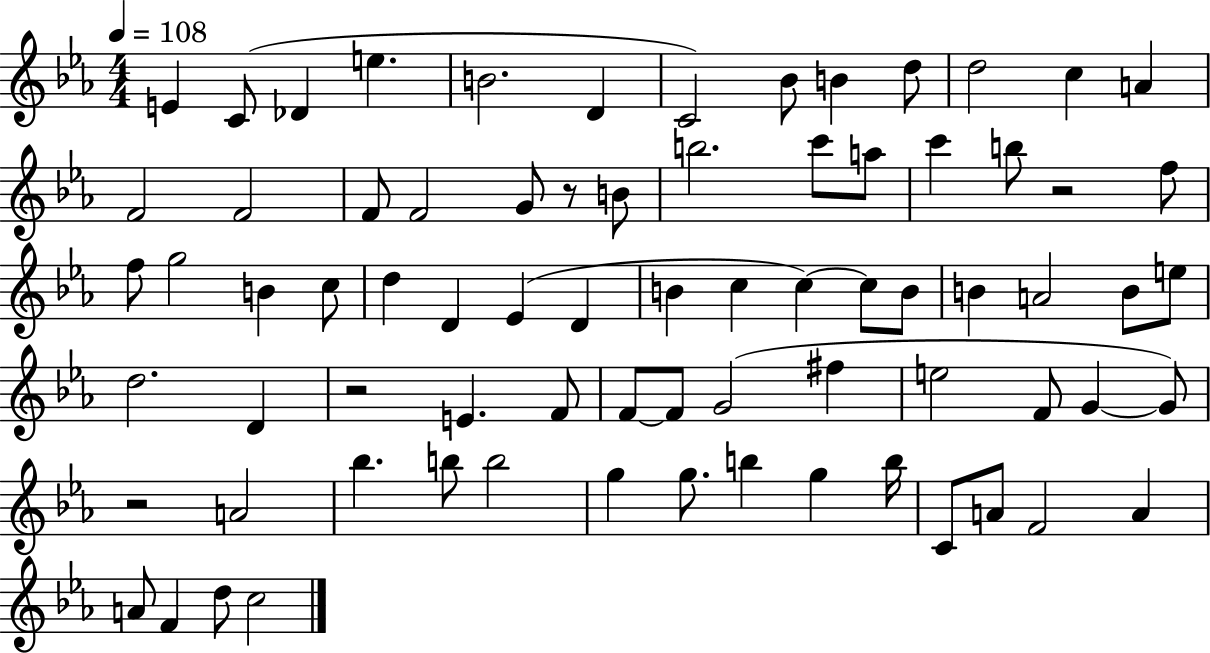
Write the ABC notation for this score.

X:1
T:
M:4/4
L:1/8
Q:1/4=108
K:Eb
=E2 (C _D2 =e3 | =B6 D2 | C4) B =B2 d | d4 c2 =A2 |
F4 F4 | F F4 G z =B | =b6 c' =a | c'2 =b z4 f |
f g4 =B2 c | d2 D2 (E2 D2 | =B2 c2 c2-) c =B | =B2 =A4 =B =e |
d6 D2 | z4 =E3 F | F- F (G4 ^f2 | =e4 F G2- G) |
z4 =A4 | b3 =b =b4 | g2 g3/2 =b2 g2 =b/2 | C =A F4 =A2 |
=A F2 d c4 |]